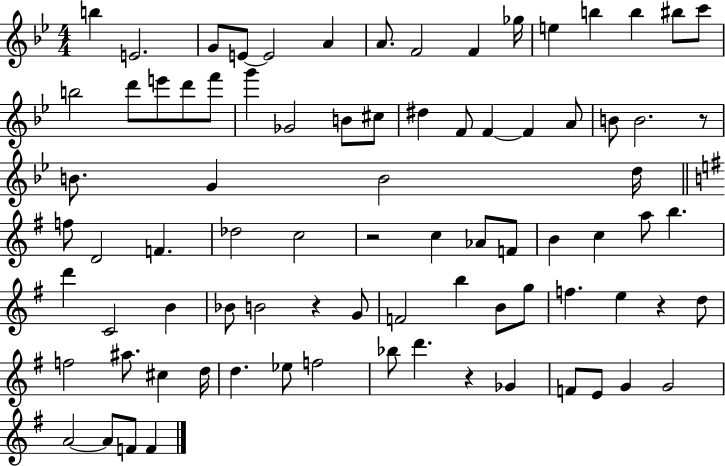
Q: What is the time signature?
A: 4/4